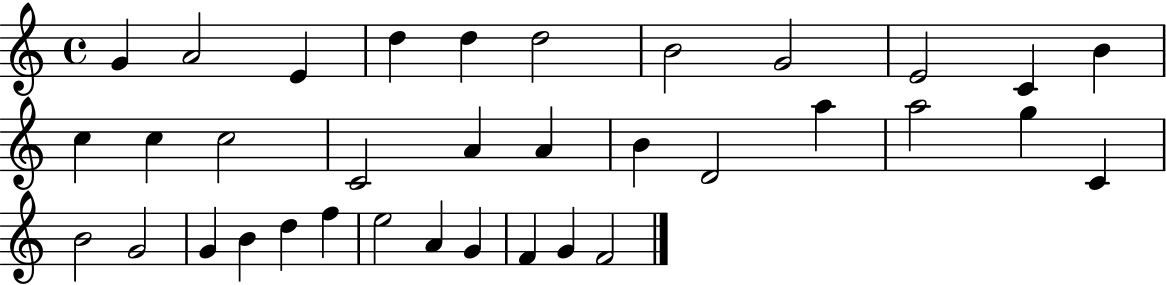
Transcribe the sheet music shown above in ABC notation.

X:1
T:
M:C
L:1/8
K:C
G2 A4 E2 | d2 d2 d4 | B4 G4 | E4 C2 B2 |
c2 c2 c4 | C4 A2 A2 | B2 D4 a2 | a4 g2 C2 |
B4 G4 | G2 B2 d2 f2 | e4 A2 G2 | F2 G2 F4 |]